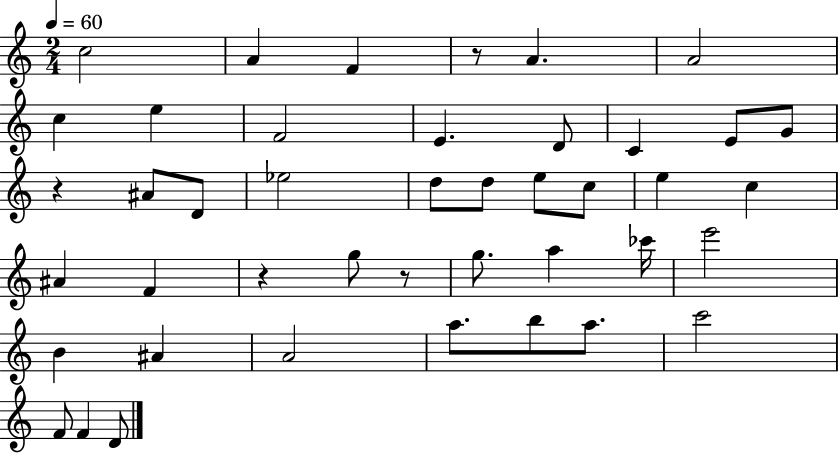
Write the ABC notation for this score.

X:1
T:
M:2/4
L:1/8
Q:1/4=60
K:C
c4 | A2 F2 | z A3 | A4 |
c2 e2 | F4 | E3 D | C2 E G |
z2 ^A D | _e4 | d d e c | e2 c2 |
^A2 F2 | z2 g z | g3/2 a2 _c'/2 | e'4 |
B2 ^A2 | A4 | a3/2 b a3/2 | c'4 |
F F2 D |]